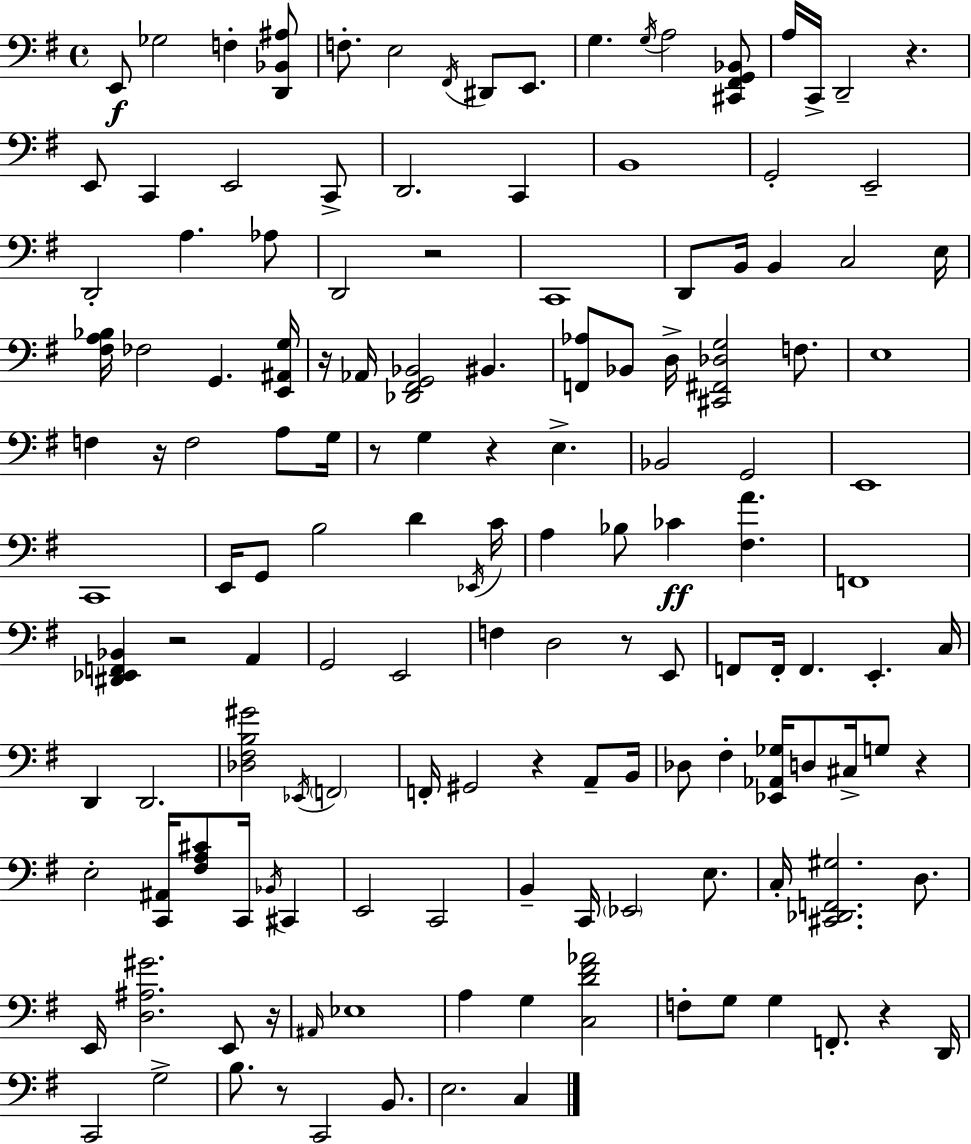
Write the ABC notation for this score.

X:1
T:
M:C
L:1/8
K:G clef=bass
!f!E,, _G,4 .=F,2 [D,,_B,,^A,] | .=F,3/2 E,4 {/^F,,/2} ^D,, E,,3/2 | G,3 {/G,/2} A,4 [^C,,F,,G,,_B,,] | A,/2 !accent!C,,/2 !tenuto!D,,4 z3 |
E,, C,,2 E,,4 !accent!C,, | D,,6 C,,2 | B,,8 | .G,,4 !tenuto!E,,4 |
.D,,4 A,3 _A, | D,,4 z4 | C,,8 | D,, B,,/2 B,,2 C,4 E,/2 |
[F,A,_B,]/2 _F,4 G,,3 [E,,^A,,G,]/2 | z/2 _A,,/2 [_D,,F,,G,,_B,,]4 ^B,,3 | [=F,,_A,] _B,, !accent!D,/2 [^C,,^F,,_D,G,]4 =F,3/2 | E,8 |
=F,2 z/2 =F,4 A, G,/2 | z G,2 z2 !accent!E,3 | _B,,4 G,,4 | E,,8 |
C,,8 | E,,/2 G,, B,4 D2 {/_E,,/2} C/2 | A,2 _B, !ff!_C2 [F,A]3 | =F,,8 |
[^D,,_E,,=F,,_B,,]2 z4 A,,2 | G,,4 E,,4 | =F,2 D,4 z E,, | =F,, .=F,,/2 =F,,3 .E,,3 C,/2 |
D,,2 D,,6 | [_D,F,B,^G]4 {/_E,,/2} =F,,4 | .=F,,/2 ^G,,4 z2 !tenuto!A,, B,,/2 | _D, .F,2 [_E,,_A,,_G,]/2 =D, !accent!^C,/2 =G, z2 |
.E,4 [C,,^A,,]/2 [F,=A,^C] =C,,/2 {/_B,,/2} ^C,,2 | E,,4 C,,4 | !tenuto!B,,2 C,,/2 _E,,4 =E,3/2 | .C,/2 [^C,,_D,,=F,,^G,]6 =D,3/2 |
E,,/2 [D,^A,^G]6 E,, z/2 | {^A,,/2} _E,8 | A,2 G,2 [C,DF_A]4 | .=F, G, G,2 .=F,,3/2 z2 D,,/2 |
C,,4 !accent!G,4 | B,3/2 z C,,4 B,,3/2 | E,6 C,2 |]